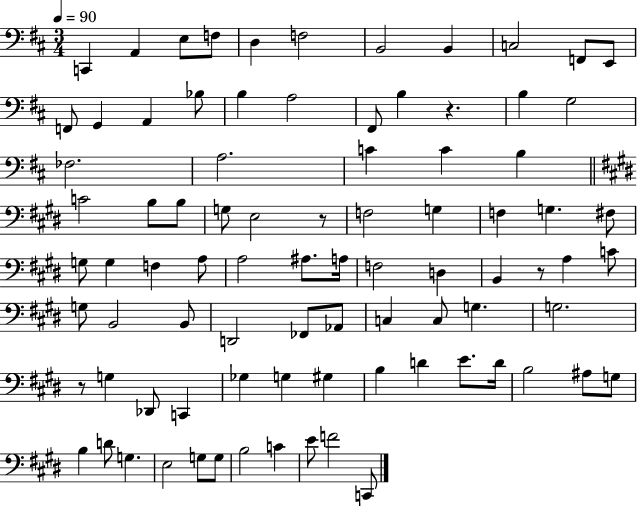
C2/q A2/q E3/e F3/e D3/q F3/h B2/h B2/q C3/h F2/e E2/e F2/e G2/q A2/q Bb3/e B3/q A3/h F#2/e B3/q R/q. B3/q G3/h Fb3/h. A3/h. C4/q C4/q B3/q C4/h B3/e B3/e G3/e E3/h R/e F3/h G3/q F3/q G3/q. F#3/e G3/e G3/q F3/q A3/e A3/h A#3/e. A3/s F3/h D3/q B2/q R/e A3/q C4/e G3/e B2/h B2/e D2/h Fb2/e Ab2/e C3/q C3/e G3/q. G3/h. R/e G3/q Db2/e C2/q Gb3/q G3/q G#3/q B3/q D4/q E4/e. D4/s B3/h A#3/e G3/e B3/q D4/e G3/q. E3/h G3/e G3/e B3/h C4/q E4/e F4/h C2/e